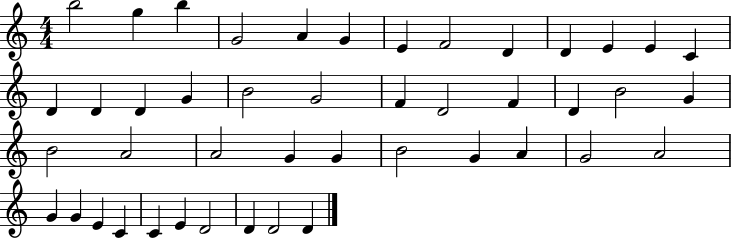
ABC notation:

X:1
T:
M:4/4
L:1/8
K:C
b4 g2 b2 | G4 A2 G2 | E2 F4 D2 | D2 E2 E2 C2 |
D2 D2 D2 G2 | B4 G4 | F2 D4 F2 | D2 B4 G2 |
B4 A4 | A4 G2 G2 | B4 G2 A2 | G4 A4 |
G2 G2 E2 C2 | C2 E2 D4 | D2 D4 D2 |]